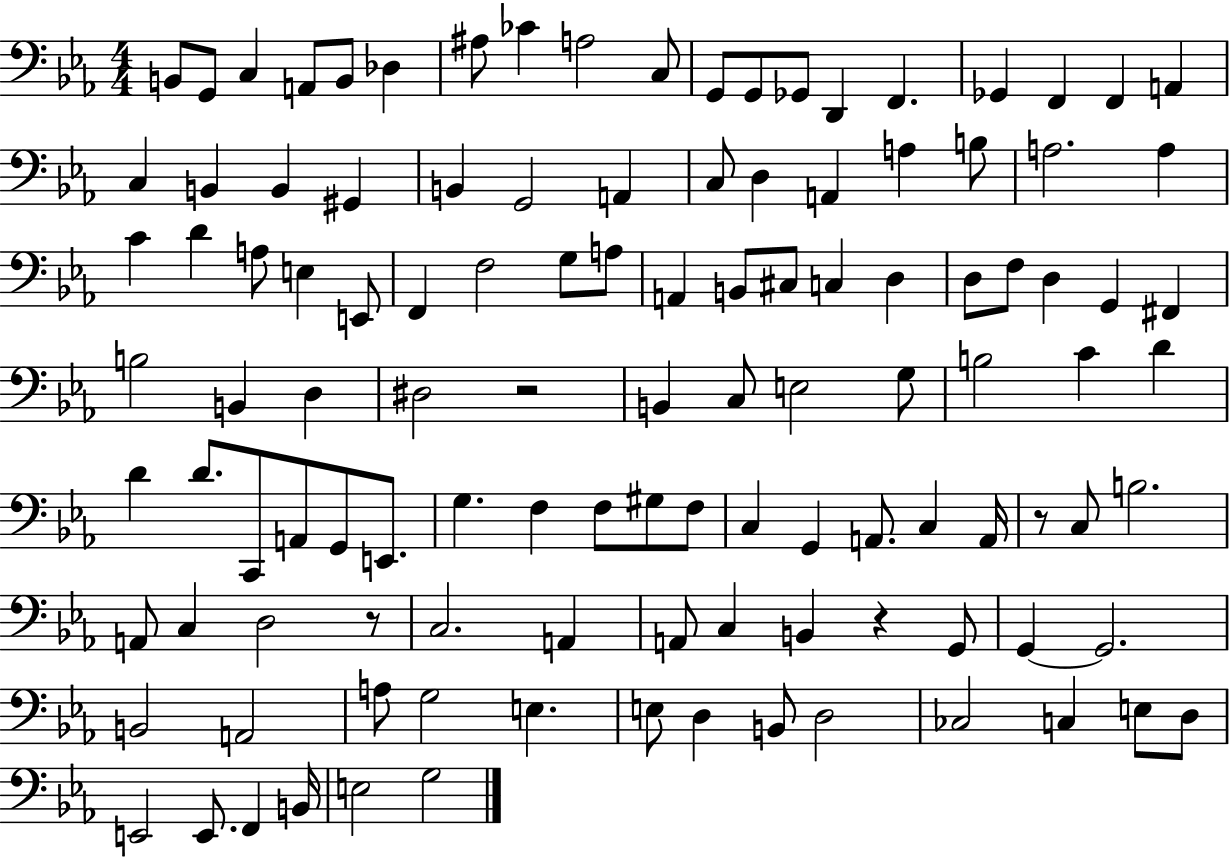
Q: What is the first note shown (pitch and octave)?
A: B2